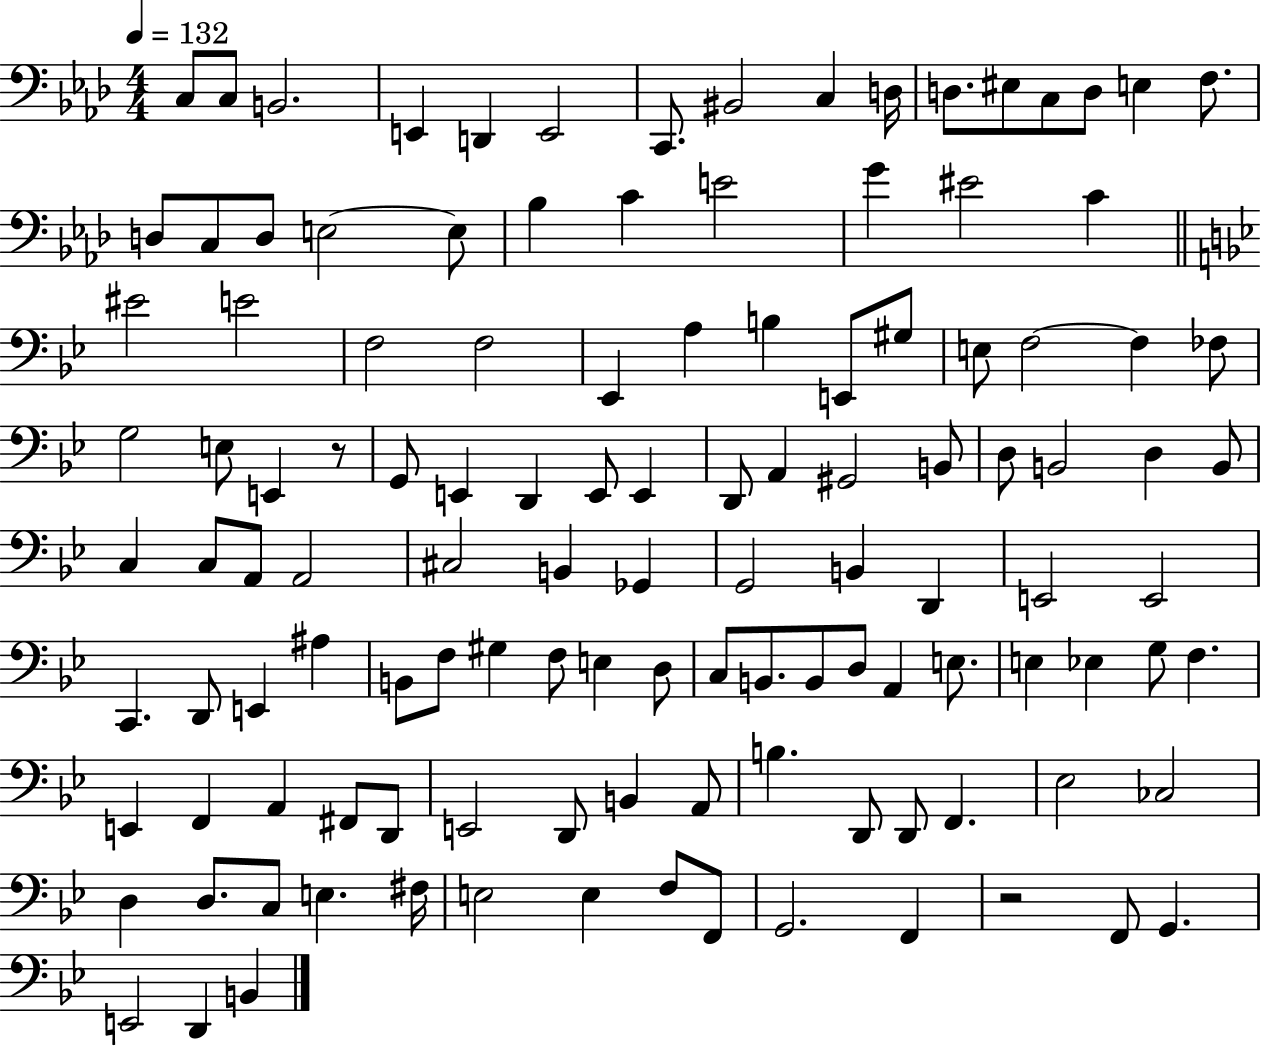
C3/e C3/e B2/h. E2/q D2/q E2/h C2/e. B#2/h C3/q D3/s D3/e. E#3/e C3/e D3/e E3/q F3/e. D3/e C3/e D3/e E3/h E3/e Bb3/q C4/q E4/h G4/q E#4/h C4/q E#4/h E4/h F3/h F3/h Eb2/q A3/q B3/q E2/e G#3/e E3/e F3/h F3/q Fb3/e G3/h E3/e E2/q R/e G2/e E2/q D2/q E2/e E2/q D2/e A2/q G#2/h B2/e D3/e B2/h D3/q B2/e C3/q C3/e A2/e A2/h C#3/h B2/q Gb2/q G2/h B2/q D2/q E2/h E2/h C2/q. D2/e E2/q A#3/q B2/e F3/e G#3/q F3/e E3/q D3/e C3/e B2/e. B2/e D3/e A2/q E3/e. E3/q Eb3/q G3/e F3/q. E2/q F2/q A2/q F#2/e D2/e E2/h D2/e B2/q A2/e B3/q. D2/e D2/e F2/q. Eb3/h Cb3/h D3/q D3/e. C3/e E3/q. F#3/s E3/h E3/q F3/e F2/e G2/h. F2/q R/h F2/e G2/q. E2/h D2/q B2/q